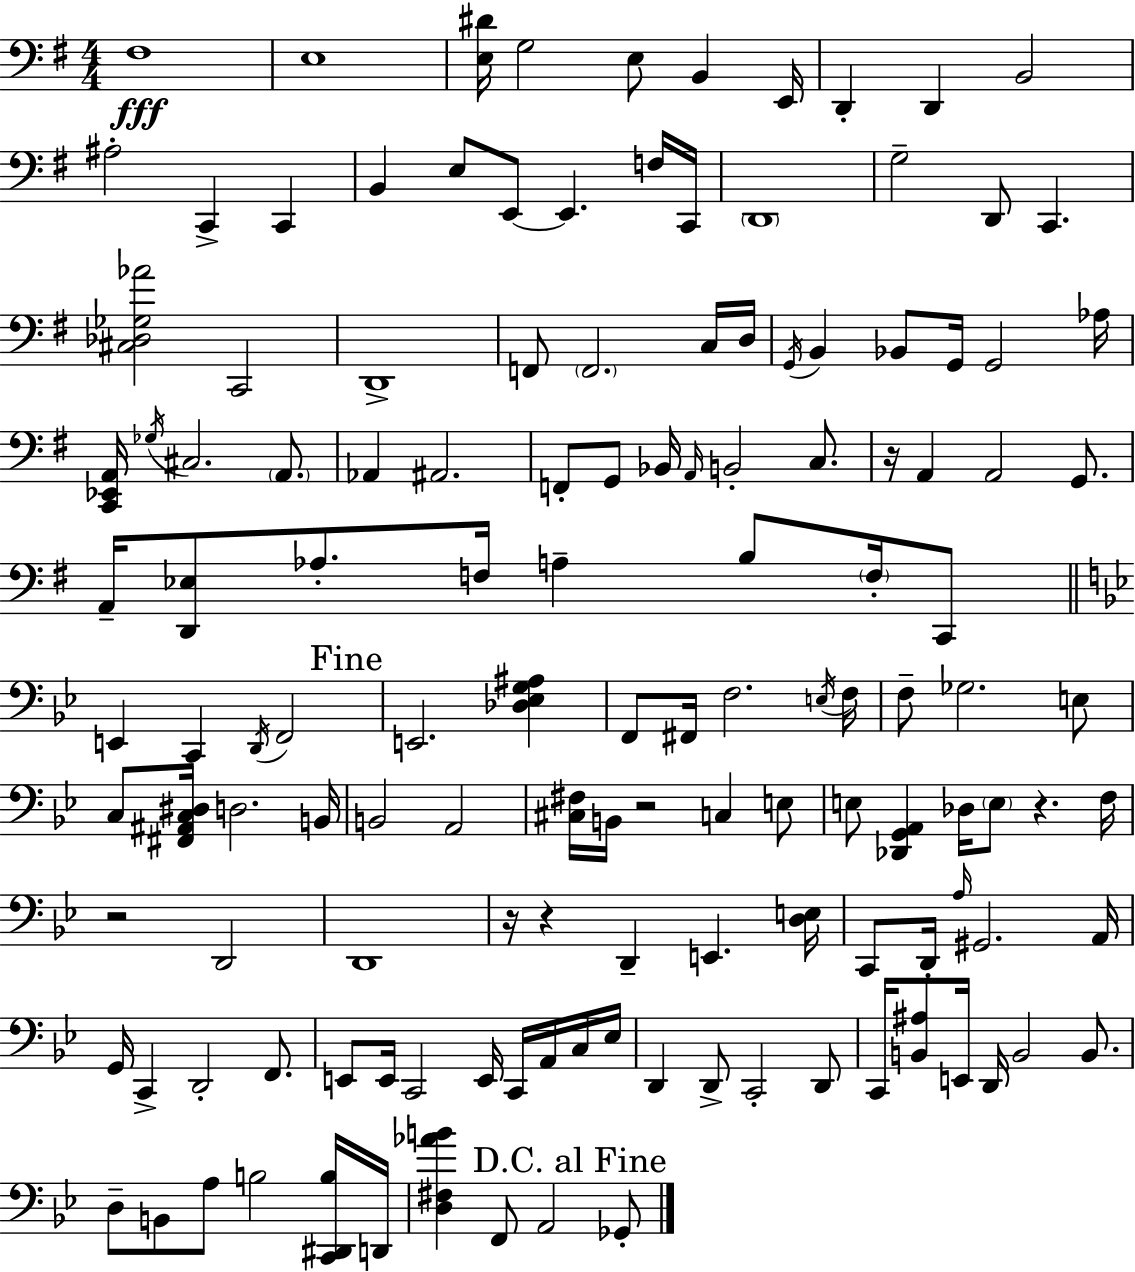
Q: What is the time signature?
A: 4/4